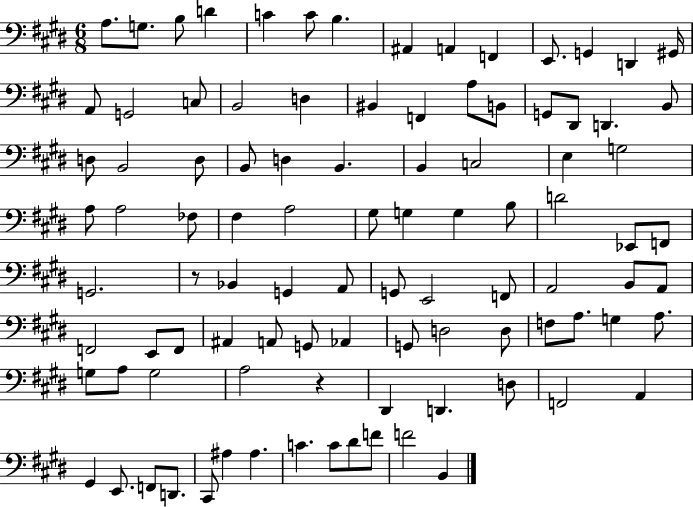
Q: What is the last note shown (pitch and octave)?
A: B2